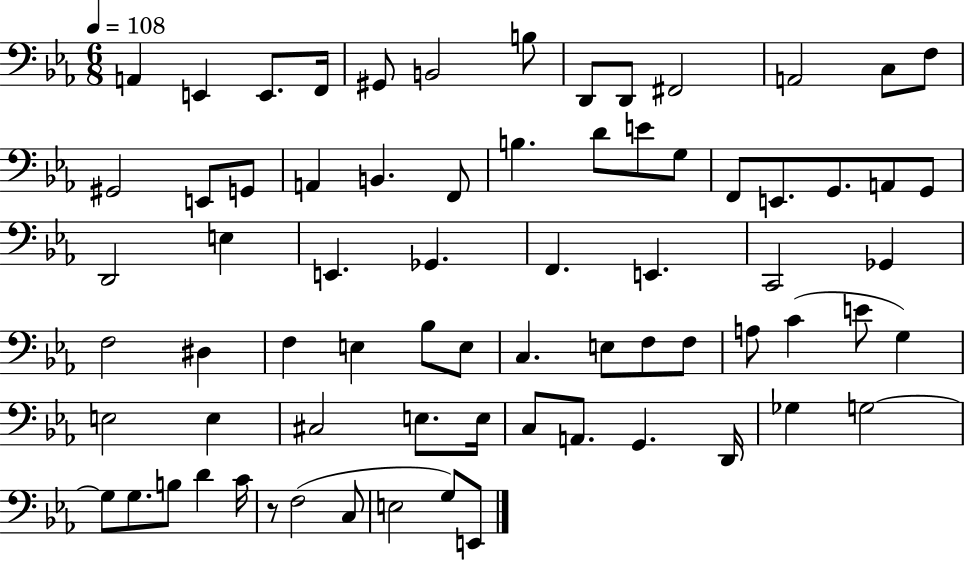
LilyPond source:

{
  \clef bass
  \numericTimeSignature
  \time 6/8
  \key ees \major
  \tempo 4 = 108
  a,4 e,4 e,8. f,16 | gis,8 b,2 b8 | d,8 d,8 fis,2 | a,2 c8 f8 | \break gis,2 e,8 g,8 | a,4 b,4. f,8 | b4. d'8 e'8 g8 | f,8 e,8. g,8. a,8 g,8 | \break d,2 e4 | e,4. ges,4. | f,4. e,4. | c,2 ges,4 | \break f2 dis4 | f4 e4 bes8 e8 | c4. e8 f8 f8 | a8 c'4( e'8 g4) | \break e2 e4 | cis2 e8. e16 | c8 a,8. g,4. d,16 | ges4 g2~ | \break g8 g8. b8 d'4 c'16 | r8 f2( c8 | e2 g8) e,8 | \bar "|."
}